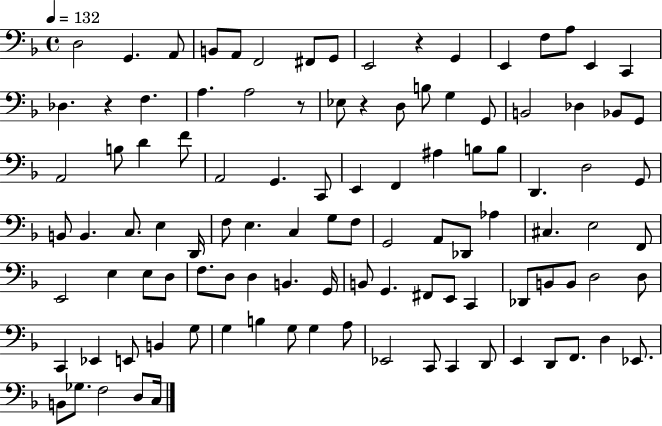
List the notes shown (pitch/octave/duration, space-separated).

D3/h G2/q. A2/e B2/e A2/e F2/h F#2/e G2/e E2/h R/q G2/q E2/q F3/e A3/e E2/q C2/q Db3/q. R/q F3/q. A3/q. A3/h R/e Eb3/e R/q D3/e B3/e G3/q G2/e B2/h Db3/q Bb2/e G2/e A2/h B3/e D4/q F4/e A2/h G2/q. C2/e E2/q F2/q A#3/q B3/e B3/e D2/q. D3/h G2/e B2/e B2/q. C3/e. E3/q D2/s F3/e E3/q. C3/q G3/e F3/e G2/h A2/e Db2/e Ab3/q C#3/q. E3/h F2/e E2/h E3/q E3/e D3/e F3/e. D3/e D3/q B2/q. G2/s B2/e G2/q. F#2/e E2/e C2/q Db2/e B2/e B2/e D3/h D3/e C2/q Eb2/q E2/e B2/q G3/e G3/q B3/q G3/e G3/q A3/e Eb2/h C2/e C2/q D2/e E2/q D2/e F2/e. D3/q Eb2/e. B2/e Gb3/e. F3/h D3/e C3/s